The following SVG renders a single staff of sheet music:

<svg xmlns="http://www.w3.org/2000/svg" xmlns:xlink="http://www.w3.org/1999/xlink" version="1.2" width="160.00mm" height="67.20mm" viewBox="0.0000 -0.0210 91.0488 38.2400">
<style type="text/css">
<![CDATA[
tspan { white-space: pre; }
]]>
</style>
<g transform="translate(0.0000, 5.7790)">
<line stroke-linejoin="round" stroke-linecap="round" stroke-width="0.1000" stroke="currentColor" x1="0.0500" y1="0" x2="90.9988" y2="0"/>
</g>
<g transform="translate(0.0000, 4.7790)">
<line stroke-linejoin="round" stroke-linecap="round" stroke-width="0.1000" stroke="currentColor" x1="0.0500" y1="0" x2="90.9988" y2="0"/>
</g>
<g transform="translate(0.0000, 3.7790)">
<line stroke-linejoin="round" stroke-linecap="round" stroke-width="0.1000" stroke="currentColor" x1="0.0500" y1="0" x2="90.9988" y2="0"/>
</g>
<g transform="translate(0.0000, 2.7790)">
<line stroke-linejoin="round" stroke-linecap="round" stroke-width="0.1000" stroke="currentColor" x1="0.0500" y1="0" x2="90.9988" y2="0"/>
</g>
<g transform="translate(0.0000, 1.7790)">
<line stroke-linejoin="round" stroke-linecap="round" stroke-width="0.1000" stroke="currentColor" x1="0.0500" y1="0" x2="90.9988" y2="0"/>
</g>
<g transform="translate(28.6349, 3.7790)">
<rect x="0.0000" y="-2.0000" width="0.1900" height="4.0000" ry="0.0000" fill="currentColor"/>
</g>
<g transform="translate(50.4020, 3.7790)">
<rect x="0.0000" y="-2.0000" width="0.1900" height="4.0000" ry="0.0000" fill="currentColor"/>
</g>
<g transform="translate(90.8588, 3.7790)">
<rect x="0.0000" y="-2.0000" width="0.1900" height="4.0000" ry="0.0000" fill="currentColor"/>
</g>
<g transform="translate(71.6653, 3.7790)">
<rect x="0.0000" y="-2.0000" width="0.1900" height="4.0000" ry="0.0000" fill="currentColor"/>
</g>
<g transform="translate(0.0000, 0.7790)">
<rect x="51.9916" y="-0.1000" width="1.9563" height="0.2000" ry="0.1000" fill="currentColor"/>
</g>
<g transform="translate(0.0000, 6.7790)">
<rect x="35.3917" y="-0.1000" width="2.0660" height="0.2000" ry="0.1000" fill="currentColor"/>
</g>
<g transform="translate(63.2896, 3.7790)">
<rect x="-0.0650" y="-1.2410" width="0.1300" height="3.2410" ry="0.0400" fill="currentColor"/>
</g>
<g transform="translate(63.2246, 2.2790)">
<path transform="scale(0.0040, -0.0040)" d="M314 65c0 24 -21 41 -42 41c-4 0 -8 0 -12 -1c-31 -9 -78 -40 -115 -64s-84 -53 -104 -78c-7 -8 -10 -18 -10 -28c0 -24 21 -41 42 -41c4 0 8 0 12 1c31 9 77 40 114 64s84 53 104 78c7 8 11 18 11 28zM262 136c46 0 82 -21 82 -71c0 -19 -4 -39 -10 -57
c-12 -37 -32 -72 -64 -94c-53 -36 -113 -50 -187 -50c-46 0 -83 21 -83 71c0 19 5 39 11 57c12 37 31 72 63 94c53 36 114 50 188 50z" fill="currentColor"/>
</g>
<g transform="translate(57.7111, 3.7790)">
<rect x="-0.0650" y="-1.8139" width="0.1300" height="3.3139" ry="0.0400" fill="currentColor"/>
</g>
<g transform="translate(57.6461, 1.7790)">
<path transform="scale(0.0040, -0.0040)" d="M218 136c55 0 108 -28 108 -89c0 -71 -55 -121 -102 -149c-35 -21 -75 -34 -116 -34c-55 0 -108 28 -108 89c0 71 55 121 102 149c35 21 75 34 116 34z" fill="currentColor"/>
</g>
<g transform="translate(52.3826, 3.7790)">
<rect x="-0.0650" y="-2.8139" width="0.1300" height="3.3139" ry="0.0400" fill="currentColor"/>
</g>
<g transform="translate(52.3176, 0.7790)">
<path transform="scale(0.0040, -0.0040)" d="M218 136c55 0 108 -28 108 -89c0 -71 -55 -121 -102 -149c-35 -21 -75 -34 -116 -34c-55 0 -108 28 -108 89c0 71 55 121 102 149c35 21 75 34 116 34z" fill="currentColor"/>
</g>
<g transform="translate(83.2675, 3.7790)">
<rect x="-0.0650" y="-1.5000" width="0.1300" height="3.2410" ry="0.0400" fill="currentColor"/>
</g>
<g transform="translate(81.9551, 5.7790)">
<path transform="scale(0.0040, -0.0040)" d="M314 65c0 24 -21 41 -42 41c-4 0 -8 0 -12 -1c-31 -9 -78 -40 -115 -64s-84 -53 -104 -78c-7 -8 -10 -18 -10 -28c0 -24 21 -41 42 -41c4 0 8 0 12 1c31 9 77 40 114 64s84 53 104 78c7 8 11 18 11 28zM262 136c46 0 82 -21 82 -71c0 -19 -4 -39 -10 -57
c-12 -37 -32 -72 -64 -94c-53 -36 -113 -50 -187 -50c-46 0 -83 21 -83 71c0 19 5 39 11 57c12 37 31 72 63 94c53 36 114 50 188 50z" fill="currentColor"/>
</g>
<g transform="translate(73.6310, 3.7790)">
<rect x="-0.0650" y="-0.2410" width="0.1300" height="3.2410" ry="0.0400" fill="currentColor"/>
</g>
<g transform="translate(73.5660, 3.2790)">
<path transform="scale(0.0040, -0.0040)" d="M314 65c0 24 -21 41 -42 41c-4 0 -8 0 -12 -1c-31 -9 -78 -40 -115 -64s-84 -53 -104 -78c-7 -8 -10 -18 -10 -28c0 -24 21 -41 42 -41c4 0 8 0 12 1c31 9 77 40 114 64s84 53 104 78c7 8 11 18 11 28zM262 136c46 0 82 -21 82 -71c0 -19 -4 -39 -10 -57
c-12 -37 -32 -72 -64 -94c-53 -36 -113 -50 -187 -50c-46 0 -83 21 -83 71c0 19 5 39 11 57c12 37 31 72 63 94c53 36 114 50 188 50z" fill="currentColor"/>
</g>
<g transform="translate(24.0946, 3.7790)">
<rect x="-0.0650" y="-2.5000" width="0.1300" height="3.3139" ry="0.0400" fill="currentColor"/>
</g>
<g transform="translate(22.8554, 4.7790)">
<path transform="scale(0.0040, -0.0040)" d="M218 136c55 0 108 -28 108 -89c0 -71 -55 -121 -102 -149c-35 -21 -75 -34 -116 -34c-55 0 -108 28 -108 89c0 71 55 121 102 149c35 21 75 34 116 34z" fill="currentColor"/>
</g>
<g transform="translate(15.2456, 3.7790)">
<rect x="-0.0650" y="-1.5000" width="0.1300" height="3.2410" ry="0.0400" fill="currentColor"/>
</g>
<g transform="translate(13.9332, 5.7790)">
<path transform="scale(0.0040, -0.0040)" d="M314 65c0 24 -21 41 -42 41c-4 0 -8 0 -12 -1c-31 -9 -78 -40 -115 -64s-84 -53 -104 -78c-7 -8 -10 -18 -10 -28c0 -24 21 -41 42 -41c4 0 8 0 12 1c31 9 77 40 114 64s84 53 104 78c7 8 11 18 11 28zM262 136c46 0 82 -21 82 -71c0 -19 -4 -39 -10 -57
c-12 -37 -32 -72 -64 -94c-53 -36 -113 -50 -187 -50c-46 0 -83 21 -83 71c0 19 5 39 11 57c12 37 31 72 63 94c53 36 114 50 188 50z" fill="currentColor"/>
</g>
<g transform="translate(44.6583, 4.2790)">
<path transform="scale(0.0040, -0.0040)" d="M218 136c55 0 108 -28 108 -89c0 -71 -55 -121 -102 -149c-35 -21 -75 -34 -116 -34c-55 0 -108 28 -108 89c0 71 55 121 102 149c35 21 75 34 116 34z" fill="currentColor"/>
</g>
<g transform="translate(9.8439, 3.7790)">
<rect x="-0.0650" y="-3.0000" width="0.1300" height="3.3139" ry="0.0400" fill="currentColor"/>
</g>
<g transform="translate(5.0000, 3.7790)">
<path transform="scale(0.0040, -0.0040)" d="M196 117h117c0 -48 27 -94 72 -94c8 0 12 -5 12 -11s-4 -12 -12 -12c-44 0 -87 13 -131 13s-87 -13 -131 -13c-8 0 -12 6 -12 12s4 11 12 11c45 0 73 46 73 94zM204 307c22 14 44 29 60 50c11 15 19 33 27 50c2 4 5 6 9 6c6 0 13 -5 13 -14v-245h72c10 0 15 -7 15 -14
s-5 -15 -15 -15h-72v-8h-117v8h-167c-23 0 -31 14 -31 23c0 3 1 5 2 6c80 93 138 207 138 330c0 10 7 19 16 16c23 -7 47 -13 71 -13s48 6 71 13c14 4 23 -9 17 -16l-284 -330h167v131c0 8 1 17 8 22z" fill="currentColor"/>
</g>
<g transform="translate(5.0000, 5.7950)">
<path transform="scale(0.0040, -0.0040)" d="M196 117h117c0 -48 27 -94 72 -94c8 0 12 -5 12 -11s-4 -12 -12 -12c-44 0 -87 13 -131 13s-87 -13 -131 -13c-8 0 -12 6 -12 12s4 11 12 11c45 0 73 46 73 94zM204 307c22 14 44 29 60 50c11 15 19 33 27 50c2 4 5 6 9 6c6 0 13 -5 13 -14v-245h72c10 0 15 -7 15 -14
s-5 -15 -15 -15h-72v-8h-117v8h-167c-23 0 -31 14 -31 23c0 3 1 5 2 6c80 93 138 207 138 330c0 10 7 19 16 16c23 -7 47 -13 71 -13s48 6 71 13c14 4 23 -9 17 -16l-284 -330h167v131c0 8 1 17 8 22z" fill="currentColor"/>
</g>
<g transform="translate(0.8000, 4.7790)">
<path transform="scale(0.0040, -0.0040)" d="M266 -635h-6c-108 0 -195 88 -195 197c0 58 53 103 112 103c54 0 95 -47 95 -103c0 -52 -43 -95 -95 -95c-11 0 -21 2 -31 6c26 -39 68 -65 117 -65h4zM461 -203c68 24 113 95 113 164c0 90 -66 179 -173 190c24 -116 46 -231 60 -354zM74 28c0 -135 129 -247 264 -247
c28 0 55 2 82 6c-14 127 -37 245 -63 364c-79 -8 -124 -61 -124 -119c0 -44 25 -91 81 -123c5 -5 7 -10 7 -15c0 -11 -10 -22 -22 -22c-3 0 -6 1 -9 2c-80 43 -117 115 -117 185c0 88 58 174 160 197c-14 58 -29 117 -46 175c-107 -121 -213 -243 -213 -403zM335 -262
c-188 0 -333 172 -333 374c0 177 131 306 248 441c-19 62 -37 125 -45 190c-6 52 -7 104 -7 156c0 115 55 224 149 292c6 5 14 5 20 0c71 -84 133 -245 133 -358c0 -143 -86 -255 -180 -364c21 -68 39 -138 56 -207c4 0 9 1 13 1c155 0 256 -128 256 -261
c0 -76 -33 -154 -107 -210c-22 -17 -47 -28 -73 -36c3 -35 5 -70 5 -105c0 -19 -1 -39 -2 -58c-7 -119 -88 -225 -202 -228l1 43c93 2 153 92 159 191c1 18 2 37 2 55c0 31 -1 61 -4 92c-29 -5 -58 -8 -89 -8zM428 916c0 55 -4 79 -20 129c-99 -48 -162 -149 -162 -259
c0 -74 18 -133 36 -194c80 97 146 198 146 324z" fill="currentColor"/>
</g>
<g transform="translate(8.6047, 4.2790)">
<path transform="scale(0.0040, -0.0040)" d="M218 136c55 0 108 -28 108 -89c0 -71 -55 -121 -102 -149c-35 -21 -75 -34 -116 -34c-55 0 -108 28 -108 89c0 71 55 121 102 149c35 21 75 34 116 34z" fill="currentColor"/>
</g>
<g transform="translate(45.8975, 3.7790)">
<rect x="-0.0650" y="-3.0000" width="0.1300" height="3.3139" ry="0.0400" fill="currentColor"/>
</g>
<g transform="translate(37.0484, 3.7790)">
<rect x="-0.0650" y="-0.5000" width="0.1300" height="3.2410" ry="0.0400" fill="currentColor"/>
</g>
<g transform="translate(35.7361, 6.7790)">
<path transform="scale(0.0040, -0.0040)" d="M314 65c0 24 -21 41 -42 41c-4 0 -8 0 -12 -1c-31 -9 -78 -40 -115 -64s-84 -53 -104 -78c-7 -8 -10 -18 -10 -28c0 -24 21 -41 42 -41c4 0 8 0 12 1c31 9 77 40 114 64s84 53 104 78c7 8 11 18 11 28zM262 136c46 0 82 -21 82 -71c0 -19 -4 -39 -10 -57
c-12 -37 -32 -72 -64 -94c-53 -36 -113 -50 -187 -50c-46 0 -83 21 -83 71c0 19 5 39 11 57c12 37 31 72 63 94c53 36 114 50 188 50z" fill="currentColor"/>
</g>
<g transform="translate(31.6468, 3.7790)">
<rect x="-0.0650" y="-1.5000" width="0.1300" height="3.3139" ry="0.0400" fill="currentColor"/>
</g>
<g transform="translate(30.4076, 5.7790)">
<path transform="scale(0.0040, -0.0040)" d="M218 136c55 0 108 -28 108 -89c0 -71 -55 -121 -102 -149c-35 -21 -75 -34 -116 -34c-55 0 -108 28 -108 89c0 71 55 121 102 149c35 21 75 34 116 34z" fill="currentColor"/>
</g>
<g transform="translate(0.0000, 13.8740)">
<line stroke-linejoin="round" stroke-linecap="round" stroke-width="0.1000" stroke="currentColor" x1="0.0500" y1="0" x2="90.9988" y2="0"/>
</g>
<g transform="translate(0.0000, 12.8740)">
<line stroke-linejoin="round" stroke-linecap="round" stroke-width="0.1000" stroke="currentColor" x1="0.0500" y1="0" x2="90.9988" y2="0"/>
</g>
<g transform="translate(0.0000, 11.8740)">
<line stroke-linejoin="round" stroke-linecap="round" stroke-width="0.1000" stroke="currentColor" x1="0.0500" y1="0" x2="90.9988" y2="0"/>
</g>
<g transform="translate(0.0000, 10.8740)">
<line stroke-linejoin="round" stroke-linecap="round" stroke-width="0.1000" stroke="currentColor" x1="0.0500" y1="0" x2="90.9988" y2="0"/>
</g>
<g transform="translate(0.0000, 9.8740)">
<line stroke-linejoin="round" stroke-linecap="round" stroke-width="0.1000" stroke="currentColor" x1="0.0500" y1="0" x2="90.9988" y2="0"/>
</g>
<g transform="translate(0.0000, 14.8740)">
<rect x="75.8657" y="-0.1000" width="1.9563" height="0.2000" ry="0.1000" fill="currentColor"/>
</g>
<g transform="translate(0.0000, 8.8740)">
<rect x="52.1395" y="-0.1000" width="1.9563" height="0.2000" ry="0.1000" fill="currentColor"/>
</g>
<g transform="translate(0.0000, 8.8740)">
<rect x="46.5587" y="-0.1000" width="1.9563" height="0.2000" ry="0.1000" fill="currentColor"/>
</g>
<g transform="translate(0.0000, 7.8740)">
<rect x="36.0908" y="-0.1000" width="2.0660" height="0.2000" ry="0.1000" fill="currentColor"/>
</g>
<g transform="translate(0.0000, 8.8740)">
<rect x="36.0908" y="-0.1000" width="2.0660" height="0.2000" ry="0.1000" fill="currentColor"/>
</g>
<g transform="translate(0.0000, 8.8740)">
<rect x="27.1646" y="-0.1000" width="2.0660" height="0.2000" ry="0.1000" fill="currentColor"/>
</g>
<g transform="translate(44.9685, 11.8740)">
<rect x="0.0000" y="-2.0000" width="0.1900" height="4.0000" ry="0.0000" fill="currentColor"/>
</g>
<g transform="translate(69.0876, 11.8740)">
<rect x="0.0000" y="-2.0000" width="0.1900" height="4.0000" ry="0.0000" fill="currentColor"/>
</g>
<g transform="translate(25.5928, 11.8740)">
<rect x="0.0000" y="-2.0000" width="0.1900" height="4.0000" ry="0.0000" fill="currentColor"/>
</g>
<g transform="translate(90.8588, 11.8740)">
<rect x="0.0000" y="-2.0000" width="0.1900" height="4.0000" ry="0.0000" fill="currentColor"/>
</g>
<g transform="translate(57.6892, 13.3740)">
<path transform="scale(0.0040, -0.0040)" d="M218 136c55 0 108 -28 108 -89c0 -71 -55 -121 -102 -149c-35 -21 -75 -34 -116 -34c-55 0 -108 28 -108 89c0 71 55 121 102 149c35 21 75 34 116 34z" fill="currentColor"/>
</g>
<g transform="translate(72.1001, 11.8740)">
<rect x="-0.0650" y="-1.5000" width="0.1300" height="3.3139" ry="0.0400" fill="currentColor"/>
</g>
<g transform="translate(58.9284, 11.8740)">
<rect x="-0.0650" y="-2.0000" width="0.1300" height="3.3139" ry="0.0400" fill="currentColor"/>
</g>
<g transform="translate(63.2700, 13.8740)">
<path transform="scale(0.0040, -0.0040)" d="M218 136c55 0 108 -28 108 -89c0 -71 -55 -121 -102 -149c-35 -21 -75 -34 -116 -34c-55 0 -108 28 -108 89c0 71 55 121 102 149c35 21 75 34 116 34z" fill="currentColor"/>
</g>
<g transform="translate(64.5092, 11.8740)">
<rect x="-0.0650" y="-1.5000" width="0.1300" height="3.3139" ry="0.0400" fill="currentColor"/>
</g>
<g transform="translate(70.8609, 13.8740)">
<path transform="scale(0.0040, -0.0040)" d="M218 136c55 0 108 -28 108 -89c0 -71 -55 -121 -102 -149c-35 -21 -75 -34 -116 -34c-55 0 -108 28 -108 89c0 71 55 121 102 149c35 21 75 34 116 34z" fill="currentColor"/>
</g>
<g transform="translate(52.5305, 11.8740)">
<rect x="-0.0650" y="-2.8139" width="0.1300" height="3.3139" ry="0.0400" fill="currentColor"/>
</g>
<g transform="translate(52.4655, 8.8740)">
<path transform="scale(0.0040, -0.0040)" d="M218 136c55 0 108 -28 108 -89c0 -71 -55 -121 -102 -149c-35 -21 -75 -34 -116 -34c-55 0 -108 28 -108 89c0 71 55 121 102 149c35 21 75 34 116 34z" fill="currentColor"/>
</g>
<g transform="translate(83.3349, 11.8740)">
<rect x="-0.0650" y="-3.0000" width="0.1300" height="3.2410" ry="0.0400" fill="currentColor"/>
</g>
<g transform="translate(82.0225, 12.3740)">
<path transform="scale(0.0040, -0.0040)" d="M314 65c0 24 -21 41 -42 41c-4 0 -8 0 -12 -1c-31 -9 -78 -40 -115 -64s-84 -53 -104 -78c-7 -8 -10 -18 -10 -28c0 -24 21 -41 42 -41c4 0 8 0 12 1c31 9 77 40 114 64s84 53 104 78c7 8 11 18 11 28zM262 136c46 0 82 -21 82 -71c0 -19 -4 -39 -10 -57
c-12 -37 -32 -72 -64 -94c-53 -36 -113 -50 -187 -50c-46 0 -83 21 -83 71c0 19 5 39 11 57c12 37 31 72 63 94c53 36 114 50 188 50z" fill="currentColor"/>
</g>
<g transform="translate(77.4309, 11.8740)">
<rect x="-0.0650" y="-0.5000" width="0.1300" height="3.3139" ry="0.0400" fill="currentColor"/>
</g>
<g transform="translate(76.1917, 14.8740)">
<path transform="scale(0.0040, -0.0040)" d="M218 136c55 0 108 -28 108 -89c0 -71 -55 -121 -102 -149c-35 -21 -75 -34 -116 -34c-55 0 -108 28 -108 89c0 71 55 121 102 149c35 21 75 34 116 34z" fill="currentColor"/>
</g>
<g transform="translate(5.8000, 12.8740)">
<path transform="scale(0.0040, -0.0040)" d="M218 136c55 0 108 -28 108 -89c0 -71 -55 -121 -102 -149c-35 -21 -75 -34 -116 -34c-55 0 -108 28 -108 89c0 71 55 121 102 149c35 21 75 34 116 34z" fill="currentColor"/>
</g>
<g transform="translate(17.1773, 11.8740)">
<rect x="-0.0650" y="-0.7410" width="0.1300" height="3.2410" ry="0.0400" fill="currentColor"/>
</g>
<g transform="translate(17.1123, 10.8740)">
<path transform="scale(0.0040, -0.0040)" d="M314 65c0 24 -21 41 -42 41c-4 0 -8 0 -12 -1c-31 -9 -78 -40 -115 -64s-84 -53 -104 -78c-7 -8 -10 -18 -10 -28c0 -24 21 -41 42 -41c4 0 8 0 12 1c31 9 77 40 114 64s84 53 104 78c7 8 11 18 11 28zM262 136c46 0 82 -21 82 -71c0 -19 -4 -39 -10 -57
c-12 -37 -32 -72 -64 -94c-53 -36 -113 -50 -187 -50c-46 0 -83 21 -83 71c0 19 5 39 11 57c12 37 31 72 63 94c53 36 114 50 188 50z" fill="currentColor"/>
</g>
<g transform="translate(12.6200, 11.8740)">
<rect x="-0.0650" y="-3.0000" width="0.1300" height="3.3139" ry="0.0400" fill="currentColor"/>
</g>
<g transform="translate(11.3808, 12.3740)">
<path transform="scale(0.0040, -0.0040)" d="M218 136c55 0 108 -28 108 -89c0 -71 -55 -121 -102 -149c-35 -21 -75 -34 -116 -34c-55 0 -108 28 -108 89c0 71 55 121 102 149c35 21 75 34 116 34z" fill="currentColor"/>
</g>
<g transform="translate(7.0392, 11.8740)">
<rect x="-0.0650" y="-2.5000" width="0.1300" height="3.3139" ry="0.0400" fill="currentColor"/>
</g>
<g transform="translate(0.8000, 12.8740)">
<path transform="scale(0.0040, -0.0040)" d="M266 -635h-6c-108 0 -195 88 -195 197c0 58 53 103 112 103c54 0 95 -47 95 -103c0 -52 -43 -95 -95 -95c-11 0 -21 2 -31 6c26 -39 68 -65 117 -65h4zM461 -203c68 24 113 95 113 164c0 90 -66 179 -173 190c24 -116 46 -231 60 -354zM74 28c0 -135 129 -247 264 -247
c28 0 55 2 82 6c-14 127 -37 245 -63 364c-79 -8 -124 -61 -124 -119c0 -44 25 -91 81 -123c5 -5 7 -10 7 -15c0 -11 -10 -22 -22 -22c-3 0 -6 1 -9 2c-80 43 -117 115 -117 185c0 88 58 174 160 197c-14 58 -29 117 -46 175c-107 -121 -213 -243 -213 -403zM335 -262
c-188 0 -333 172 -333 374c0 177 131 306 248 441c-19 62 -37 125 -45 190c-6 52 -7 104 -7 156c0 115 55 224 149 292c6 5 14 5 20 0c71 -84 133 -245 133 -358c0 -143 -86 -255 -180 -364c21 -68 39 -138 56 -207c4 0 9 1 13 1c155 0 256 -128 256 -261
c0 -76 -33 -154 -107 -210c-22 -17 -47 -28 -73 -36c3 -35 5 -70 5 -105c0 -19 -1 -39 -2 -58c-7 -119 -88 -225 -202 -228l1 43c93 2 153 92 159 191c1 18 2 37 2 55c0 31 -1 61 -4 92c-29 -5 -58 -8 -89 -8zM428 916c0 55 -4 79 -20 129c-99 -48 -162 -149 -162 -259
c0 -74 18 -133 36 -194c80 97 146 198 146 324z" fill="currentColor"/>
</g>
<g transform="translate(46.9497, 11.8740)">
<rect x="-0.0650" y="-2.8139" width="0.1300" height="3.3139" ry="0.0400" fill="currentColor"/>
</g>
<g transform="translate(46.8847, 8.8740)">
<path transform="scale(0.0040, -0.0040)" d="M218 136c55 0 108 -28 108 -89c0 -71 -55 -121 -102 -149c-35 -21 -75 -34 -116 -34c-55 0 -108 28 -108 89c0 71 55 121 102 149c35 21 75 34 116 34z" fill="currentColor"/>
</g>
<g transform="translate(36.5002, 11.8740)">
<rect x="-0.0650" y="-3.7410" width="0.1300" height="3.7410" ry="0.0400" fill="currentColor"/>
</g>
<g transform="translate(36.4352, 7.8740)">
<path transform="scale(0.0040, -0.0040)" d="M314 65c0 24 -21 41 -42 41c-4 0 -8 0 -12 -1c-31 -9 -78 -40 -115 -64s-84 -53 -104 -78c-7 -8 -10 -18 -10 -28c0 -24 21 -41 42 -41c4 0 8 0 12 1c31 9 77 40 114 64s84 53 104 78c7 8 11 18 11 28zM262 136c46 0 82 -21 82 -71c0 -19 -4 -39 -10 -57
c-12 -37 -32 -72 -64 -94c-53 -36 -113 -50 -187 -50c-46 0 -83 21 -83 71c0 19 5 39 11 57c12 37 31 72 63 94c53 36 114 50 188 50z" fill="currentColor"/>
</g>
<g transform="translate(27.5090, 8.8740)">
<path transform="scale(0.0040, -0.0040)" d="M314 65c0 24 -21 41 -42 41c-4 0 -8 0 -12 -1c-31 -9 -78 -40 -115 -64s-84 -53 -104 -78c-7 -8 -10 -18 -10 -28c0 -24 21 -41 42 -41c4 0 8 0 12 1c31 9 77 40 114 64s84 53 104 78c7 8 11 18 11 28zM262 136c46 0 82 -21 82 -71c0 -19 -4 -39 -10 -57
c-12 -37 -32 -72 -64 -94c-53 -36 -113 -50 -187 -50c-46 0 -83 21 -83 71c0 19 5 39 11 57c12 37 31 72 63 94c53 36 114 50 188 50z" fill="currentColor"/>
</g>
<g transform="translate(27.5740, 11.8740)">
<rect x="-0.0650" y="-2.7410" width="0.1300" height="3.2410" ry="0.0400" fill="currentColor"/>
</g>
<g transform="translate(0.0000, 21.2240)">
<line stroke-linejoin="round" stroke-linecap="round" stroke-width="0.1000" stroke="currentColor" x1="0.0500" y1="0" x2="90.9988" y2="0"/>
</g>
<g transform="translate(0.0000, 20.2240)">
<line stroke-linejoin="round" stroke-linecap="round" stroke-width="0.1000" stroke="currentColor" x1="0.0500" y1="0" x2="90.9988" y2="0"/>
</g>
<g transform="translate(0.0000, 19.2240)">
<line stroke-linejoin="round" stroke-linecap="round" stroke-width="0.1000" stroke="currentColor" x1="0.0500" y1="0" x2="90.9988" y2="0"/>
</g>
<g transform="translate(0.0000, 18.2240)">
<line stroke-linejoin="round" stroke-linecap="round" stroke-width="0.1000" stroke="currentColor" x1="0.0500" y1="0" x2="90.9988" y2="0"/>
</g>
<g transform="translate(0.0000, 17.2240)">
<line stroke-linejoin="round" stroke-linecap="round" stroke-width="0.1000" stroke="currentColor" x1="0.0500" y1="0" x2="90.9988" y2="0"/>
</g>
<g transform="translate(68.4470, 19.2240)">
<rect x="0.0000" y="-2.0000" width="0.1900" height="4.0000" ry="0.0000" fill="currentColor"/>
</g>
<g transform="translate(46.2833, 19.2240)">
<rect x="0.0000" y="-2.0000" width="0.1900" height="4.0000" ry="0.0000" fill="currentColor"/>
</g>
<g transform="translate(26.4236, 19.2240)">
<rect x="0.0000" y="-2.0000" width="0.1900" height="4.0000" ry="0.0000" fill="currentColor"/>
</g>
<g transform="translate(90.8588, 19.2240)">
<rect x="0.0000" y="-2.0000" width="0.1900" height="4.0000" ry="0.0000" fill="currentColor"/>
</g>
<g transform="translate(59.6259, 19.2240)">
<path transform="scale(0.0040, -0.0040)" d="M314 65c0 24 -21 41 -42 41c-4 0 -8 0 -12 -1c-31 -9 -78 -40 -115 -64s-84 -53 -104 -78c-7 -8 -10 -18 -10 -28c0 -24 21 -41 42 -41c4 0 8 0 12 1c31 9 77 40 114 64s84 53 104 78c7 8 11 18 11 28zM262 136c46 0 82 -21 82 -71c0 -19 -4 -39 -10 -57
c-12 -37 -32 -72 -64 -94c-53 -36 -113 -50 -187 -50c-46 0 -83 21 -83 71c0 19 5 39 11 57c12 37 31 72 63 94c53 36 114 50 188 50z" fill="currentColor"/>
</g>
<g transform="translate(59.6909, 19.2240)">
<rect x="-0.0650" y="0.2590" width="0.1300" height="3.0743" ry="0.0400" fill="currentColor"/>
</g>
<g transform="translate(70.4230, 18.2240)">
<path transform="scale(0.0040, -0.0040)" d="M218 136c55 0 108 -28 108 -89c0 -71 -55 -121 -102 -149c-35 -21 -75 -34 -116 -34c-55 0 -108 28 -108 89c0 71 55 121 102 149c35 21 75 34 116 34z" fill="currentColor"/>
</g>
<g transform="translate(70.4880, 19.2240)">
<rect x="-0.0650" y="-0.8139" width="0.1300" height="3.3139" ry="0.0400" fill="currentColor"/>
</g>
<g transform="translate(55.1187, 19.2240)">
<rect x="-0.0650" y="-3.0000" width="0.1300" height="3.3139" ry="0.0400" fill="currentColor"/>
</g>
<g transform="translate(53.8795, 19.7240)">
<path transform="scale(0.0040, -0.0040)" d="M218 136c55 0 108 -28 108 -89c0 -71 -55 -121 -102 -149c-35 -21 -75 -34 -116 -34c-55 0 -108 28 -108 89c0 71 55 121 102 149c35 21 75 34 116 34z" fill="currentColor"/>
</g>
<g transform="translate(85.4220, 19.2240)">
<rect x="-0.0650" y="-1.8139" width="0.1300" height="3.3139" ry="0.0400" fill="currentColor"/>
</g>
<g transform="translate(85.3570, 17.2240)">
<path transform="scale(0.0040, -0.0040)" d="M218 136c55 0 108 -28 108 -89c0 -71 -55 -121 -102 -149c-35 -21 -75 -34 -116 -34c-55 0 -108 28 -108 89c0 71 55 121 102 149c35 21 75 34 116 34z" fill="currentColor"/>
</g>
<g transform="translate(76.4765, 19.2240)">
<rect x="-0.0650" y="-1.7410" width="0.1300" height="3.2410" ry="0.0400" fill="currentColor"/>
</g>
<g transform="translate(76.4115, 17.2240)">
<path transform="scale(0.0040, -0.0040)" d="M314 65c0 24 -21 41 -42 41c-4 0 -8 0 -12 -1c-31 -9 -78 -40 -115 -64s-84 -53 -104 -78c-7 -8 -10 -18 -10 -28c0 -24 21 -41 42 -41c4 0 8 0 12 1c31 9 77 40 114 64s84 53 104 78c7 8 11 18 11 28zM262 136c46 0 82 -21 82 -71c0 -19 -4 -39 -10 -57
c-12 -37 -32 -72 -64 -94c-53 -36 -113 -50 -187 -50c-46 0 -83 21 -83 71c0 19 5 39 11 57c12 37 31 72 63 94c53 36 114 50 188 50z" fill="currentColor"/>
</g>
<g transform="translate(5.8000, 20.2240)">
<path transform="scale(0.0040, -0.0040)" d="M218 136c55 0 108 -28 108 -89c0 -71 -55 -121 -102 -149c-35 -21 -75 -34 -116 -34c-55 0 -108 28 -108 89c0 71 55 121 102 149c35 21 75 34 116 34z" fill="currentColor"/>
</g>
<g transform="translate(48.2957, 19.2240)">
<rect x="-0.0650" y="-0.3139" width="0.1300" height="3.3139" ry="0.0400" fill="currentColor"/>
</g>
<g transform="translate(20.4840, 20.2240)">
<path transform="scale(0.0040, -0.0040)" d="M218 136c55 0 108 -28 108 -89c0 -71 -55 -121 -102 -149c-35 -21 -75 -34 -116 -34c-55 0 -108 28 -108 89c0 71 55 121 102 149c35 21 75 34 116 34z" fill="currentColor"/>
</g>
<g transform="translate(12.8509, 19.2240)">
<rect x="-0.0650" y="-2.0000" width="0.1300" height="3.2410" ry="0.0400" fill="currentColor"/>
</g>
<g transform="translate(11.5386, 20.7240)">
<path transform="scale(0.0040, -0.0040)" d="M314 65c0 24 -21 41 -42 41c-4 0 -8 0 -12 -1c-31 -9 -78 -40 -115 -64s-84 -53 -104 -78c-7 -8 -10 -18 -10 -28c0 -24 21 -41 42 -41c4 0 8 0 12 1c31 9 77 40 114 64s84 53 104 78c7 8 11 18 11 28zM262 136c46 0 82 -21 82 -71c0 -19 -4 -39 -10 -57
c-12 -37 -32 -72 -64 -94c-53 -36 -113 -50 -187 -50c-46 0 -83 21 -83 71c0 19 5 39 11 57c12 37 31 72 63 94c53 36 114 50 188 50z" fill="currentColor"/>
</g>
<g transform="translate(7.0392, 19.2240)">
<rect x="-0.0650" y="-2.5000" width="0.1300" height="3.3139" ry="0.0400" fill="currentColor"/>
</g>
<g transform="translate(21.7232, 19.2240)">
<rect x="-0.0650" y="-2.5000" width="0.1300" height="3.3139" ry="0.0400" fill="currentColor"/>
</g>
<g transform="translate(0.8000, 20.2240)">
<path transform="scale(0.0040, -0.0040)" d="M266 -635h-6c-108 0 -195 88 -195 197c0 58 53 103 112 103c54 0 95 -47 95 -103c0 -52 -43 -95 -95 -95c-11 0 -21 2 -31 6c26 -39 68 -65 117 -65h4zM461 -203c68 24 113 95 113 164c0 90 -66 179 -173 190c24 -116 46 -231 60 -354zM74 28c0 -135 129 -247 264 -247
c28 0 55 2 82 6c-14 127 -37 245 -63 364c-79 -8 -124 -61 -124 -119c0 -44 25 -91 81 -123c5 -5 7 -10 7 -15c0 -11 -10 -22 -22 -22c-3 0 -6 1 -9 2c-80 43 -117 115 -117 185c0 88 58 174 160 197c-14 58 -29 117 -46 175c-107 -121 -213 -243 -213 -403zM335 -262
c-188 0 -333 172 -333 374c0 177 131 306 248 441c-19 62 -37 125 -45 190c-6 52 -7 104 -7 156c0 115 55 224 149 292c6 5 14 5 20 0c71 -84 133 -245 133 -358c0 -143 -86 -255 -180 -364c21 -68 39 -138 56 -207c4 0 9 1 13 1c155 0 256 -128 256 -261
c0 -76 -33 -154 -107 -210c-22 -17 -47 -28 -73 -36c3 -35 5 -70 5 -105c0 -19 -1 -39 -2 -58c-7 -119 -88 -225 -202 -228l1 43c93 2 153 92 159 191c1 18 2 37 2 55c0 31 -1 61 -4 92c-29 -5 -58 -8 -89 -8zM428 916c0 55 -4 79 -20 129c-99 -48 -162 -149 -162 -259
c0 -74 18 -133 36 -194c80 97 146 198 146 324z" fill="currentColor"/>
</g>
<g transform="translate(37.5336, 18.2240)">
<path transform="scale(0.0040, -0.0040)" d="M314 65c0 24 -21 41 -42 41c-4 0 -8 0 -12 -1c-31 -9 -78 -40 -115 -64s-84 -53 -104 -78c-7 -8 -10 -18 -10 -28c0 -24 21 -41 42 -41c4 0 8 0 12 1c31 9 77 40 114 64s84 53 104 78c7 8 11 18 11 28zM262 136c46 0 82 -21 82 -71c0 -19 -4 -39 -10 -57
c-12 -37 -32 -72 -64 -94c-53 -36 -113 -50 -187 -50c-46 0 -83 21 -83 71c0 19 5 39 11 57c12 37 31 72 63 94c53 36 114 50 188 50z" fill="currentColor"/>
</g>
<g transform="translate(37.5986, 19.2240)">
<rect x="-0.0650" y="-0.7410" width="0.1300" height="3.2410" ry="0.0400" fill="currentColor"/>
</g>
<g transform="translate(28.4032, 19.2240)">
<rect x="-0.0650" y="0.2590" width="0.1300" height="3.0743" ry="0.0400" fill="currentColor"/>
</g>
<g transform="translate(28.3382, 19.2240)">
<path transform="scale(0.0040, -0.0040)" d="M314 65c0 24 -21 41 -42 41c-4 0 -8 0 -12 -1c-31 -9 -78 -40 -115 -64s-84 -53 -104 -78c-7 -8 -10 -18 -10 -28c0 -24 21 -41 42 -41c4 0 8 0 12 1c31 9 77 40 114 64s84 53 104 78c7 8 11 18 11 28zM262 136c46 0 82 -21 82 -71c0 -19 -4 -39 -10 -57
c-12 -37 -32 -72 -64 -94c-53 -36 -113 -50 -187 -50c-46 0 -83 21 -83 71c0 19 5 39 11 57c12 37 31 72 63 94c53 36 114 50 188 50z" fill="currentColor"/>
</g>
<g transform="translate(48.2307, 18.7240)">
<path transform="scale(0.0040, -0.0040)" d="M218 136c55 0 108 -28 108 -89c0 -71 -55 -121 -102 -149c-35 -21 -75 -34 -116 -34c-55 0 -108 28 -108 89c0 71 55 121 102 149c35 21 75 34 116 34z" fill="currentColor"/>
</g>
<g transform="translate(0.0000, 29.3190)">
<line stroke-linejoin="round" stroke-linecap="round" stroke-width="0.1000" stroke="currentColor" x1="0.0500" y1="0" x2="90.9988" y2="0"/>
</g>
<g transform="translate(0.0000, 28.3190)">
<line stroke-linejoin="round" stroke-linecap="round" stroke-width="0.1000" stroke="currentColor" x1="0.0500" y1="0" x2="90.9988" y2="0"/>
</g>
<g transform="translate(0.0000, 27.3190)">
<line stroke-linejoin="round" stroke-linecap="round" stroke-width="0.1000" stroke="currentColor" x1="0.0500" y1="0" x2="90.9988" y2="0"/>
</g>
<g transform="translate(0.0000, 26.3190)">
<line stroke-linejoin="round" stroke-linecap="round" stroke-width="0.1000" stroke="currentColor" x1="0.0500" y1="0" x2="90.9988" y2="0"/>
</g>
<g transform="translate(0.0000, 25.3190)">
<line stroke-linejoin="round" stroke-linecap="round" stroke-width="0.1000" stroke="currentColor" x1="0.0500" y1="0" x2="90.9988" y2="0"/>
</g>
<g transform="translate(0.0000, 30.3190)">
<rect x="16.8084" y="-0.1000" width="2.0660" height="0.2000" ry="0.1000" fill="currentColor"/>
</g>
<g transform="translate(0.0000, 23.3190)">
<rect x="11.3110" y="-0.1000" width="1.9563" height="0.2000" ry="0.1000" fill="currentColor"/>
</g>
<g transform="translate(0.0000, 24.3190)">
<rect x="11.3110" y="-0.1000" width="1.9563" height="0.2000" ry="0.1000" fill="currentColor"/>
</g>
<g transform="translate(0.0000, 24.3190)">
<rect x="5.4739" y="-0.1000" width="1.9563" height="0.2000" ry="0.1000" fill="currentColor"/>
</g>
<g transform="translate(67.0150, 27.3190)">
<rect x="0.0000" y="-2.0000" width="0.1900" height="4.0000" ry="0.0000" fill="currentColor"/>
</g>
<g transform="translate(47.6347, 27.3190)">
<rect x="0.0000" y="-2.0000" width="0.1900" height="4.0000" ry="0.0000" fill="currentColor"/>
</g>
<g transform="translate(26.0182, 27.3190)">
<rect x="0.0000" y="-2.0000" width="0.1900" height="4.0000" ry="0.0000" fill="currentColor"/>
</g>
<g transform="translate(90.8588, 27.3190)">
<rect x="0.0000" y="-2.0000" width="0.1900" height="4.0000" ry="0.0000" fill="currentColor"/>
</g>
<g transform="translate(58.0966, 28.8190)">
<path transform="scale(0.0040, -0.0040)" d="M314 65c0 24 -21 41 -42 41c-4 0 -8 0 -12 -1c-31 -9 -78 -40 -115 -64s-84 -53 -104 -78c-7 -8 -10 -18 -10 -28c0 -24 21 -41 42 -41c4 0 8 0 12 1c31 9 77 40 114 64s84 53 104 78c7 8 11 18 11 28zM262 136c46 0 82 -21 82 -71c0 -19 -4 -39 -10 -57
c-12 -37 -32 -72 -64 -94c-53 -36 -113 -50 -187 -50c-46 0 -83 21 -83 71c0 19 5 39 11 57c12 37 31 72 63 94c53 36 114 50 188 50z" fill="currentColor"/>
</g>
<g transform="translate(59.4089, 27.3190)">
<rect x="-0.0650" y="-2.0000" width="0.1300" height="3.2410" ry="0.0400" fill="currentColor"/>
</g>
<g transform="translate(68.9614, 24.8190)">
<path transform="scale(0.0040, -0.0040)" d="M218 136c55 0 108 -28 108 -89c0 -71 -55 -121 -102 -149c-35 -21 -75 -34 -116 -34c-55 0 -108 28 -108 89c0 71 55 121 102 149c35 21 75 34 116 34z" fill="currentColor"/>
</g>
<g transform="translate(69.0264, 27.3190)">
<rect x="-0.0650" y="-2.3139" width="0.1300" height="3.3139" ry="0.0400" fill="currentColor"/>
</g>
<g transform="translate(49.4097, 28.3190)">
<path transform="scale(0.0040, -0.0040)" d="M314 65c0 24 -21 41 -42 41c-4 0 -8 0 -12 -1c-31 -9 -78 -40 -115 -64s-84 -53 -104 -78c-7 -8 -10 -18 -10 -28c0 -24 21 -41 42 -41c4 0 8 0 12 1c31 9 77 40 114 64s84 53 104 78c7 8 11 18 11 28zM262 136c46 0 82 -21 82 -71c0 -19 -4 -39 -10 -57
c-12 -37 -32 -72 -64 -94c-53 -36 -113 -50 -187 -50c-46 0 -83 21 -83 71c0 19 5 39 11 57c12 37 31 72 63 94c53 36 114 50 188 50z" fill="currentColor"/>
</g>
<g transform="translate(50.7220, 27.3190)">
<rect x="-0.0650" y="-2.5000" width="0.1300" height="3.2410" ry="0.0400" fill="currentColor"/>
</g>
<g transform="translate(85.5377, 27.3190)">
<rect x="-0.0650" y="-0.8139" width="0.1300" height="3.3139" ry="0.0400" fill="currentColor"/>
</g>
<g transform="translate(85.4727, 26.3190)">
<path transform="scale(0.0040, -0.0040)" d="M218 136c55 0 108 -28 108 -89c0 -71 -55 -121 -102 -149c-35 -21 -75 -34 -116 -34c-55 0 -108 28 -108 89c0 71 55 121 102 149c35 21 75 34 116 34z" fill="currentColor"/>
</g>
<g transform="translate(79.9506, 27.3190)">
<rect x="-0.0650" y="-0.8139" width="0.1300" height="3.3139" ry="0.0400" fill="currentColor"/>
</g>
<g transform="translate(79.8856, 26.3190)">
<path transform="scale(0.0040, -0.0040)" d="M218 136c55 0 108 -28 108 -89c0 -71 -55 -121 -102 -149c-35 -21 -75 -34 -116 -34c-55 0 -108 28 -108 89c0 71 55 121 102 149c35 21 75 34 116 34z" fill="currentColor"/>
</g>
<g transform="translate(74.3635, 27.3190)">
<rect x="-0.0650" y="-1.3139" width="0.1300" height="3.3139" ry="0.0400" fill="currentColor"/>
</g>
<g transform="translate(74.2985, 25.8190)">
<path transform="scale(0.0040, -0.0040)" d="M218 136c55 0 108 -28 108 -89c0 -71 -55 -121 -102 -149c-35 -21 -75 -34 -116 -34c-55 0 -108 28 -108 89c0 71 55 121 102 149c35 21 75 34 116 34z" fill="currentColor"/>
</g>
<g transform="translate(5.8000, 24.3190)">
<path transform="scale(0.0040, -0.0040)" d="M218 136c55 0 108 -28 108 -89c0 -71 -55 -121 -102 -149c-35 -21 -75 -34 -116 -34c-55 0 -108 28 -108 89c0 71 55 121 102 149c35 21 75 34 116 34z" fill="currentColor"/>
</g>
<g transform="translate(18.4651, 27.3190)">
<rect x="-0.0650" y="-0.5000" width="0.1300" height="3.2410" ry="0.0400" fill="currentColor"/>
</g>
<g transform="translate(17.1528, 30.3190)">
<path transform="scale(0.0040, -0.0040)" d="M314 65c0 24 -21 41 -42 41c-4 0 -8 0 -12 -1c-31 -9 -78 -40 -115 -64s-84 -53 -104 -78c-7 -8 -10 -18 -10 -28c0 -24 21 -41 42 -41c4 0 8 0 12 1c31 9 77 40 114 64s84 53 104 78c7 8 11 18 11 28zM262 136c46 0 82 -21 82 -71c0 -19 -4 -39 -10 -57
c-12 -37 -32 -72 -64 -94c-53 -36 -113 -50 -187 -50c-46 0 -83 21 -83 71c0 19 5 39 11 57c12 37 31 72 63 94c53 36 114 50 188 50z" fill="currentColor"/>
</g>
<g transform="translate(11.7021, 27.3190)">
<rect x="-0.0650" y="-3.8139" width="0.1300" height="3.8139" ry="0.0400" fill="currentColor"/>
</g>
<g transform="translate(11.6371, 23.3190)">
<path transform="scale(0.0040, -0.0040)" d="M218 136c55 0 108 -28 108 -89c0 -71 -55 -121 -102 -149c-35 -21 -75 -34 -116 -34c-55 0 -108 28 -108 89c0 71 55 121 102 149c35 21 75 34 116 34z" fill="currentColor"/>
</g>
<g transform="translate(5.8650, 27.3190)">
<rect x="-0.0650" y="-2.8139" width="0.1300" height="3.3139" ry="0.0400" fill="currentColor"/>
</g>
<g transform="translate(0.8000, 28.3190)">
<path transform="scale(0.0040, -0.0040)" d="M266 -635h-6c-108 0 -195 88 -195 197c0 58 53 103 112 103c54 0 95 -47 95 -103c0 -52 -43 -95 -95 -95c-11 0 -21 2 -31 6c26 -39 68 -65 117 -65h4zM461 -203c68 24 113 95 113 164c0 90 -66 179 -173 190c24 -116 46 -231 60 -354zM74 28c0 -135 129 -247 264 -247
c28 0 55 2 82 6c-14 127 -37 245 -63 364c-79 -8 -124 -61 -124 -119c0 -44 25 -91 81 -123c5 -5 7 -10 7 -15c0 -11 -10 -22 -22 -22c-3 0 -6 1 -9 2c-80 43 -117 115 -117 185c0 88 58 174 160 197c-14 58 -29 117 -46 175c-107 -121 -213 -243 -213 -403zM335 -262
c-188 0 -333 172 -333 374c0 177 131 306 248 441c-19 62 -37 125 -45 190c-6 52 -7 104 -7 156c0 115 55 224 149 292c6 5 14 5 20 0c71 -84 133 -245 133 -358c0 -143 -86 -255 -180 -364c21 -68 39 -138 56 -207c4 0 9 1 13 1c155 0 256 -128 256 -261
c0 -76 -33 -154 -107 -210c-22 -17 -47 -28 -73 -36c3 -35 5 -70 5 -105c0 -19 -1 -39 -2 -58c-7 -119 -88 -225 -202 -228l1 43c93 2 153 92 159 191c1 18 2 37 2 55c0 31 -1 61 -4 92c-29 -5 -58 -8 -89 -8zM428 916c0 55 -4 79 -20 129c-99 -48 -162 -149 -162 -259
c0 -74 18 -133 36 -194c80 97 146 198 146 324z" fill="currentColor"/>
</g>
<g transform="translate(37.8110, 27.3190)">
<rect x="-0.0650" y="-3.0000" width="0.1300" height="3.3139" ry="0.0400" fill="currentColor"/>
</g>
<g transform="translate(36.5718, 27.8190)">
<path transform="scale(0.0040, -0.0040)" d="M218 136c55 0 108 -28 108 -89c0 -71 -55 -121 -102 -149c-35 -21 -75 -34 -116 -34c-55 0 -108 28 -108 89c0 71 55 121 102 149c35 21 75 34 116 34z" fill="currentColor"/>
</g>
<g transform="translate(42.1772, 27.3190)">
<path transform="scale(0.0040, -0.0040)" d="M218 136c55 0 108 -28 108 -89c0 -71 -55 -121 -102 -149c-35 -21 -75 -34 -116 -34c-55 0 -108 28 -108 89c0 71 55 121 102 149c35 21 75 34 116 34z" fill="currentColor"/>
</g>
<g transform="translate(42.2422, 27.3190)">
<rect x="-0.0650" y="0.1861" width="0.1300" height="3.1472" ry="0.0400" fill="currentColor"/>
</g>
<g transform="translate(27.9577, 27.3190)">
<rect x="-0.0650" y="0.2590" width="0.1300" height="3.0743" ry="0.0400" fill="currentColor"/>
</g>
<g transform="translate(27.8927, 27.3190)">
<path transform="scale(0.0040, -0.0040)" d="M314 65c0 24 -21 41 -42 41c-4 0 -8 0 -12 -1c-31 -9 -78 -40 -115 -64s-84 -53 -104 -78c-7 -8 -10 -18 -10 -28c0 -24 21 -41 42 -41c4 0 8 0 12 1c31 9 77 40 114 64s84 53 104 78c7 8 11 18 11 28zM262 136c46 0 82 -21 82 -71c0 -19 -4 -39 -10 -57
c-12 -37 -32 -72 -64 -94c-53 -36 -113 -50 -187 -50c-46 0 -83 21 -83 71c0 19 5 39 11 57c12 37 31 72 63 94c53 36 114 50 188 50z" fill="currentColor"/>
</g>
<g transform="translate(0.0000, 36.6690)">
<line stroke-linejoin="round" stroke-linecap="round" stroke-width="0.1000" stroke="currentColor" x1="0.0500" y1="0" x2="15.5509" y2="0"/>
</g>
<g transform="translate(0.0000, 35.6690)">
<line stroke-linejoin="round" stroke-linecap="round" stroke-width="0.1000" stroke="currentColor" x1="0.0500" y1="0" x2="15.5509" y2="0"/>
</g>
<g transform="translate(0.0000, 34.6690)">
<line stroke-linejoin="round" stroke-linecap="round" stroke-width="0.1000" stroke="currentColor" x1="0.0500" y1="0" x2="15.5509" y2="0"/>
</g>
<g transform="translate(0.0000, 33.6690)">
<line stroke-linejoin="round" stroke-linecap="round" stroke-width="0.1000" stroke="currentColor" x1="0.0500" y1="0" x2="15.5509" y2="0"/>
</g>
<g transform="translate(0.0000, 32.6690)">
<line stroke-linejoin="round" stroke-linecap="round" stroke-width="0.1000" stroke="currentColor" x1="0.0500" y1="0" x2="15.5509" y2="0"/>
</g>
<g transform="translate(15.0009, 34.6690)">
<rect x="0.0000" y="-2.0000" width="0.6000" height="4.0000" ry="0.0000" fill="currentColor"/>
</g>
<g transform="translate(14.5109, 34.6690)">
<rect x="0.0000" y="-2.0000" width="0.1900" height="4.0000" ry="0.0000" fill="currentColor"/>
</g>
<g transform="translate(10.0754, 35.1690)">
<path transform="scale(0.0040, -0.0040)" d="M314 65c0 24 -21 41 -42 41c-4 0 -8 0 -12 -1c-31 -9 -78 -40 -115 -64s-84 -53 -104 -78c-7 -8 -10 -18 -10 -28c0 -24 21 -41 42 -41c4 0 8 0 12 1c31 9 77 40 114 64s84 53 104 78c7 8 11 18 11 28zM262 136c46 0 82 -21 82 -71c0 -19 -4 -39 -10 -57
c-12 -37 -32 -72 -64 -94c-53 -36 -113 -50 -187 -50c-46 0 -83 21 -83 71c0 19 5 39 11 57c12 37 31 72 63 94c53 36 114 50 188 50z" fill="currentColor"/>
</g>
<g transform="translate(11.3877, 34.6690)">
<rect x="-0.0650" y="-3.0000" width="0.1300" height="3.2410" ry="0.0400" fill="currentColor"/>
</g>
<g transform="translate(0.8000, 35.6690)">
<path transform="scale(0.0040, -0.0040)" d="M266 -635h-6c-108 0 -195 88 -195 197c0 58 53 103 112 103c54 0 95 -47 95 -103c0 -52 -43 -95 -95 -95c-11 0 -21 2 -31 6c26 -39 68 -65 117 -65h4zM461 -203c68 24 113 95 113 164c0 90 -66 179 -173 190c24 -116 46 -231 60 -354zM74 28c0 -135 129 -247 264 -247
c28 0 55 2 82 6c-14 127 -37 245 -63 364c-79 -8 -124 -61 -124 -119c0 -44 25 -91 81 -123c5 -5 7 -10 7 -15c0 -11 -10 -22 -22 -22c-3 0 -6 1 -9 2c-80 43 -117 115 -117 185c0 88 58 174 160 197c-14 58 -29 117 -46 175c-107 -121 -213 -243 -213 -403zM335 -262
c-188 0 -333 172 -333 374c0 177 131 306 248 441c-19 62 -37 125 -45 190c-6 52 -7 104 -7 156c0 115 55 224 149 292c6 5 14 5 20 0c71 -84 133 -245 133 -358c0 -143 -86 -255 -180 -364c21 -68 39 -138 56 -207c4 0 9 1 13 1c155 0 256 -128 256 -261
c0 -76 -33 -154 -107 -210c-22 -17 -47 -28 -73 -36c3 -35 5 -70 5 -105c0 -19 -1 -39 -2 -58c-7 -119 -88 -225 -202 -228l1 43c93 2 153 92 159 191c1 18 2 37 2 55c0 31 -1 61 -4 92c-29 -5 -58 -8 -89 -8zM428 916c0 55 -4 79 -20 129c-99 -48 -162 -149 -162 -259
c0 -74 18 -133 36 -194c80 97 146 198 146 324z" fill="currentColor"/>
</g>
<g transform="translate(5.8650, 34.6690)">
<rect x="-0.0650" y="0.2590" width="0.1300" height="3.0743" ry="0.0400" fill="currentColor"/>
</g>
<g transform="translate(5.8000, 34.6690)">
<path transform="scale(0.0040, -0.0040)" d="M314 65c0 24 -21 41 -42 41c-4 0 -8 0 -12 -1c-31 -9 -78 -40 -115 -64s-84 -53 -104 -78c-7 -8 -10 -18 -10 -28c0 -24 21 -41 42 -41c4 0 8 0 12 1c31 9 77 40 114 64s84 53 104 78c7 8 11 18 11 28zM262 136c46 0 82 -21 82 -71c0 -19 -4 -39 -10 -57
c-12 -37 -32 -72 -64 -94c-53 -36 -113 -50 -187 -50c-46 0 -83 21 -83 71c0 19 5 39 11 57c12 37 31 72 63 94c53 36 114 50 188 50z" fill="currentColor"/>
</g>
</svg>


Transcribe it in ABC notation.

X:1
T:
M:4/4
L:1/8
K:C
A2 E4 G2 | E2 C4 A2 | a2 f2 e4 | c4 E4 |
G2 A2 d4 | a4 c'4 | a2 a2 F2 E2 | E2 C2 A4 |
G2 F4 G2 | B4 d4 | c2 A2 B4 | d2 f4 f2 |
a2 c'2 C4 | B4 A2 B2 | G4 F4 | g2 e2 d2 d2 |
B4 A4 |]